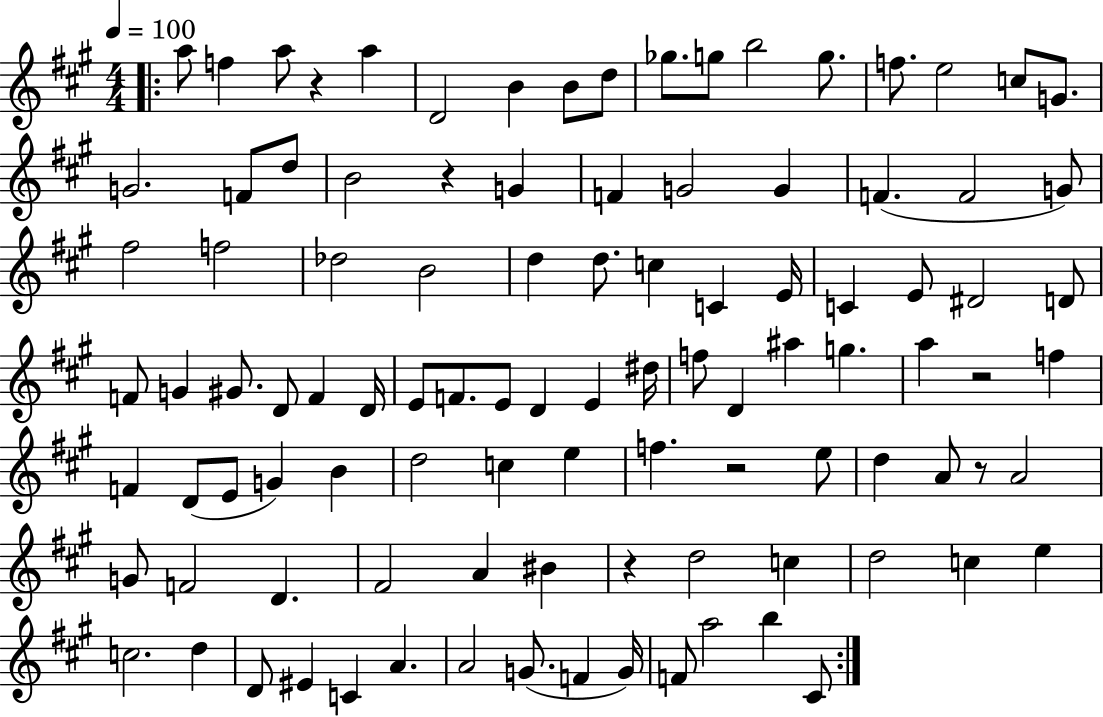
X:1
T:
M:4/4
L:1/8
Q:1/4=100
K:A
|: a =f2 a z2 a2 | D4 B2 B d | _g3/2 =g b4 =g3/2 | =f3/2 e4 =c =G3/2 |
=G6 =F d | B4 z2 =G2 | =F2 =G4 =G2 | (=F3 =F4 =G) |
f4 =f4 | _d4 B4 | d2 d3/2 =c2 =C2 E/2 | =C2 E ^D4 =D |
=F =G2 ^G3/2 D =F2 D/2 | E =F3/2 E D2 E2 ^d/2 | =f D2 ^a2 =g3 | a2 z4 =f2 |
=F2 (D E =G2) B2 | d4 =c2 e2 | =f3 z4 e | d2 A z A4 |
=G =F4 D3 | F4 A2 ^B2 | z2 d4 =c2 | d4 =c2 e2 |
=c6 d2 | D ^E2 =C2 A3 | A4 (=G3/2 =F2 =G/2) | =F a4 b2 C :|